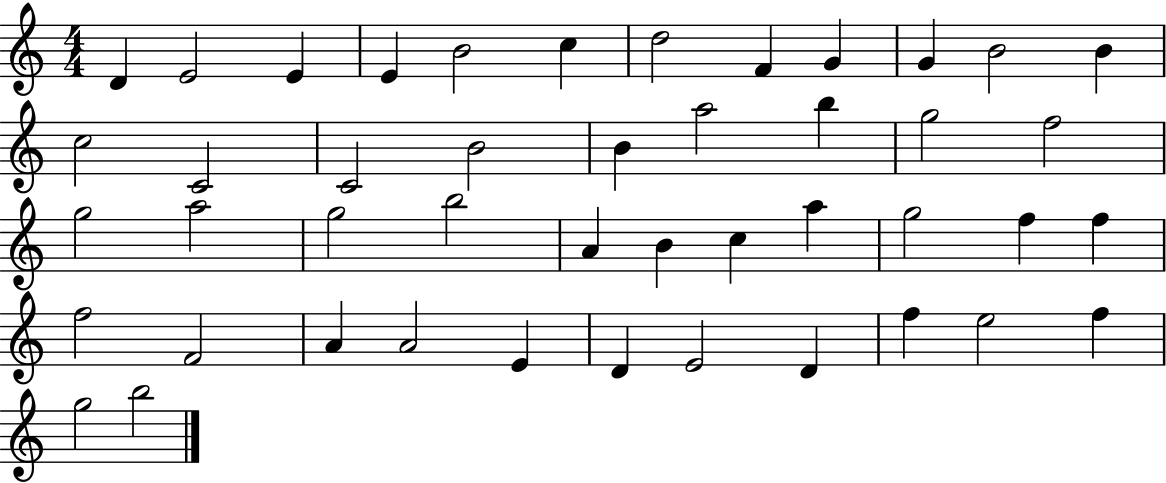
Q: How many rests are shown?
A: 0